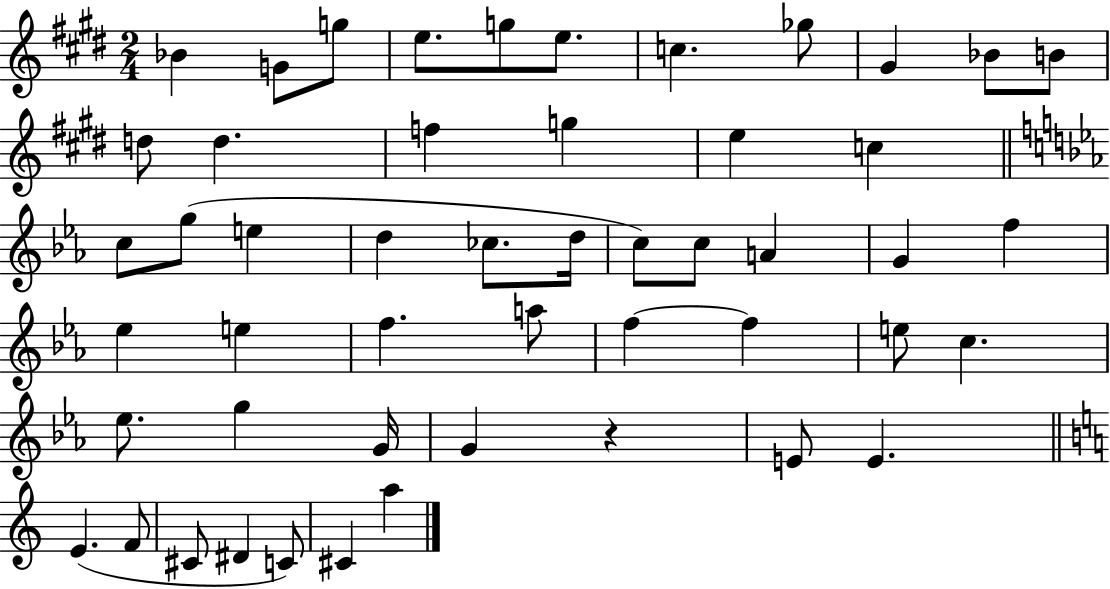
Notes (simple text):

Bb4/q G4/e G5/e E5/e. G5/e E5/e. C5/q. Gb5/e G#4/q Bb4/e B4/e D5/e D5/q. F5/q G5/q E5/q C5/q C5/e G5/e E5/q D5/q Cb5/e. D5/s C5/e C5/e A4/q G4/q F5/q Eb5/q E5/q F5/q. A5/e F5/q F5/q E5/e C5/q. Eb5/e. G5/q G4/s G4/q R/q E4/e E4/q. E4/q. F4/e C#4/e D#4/q C4/e C#4/q A5/q